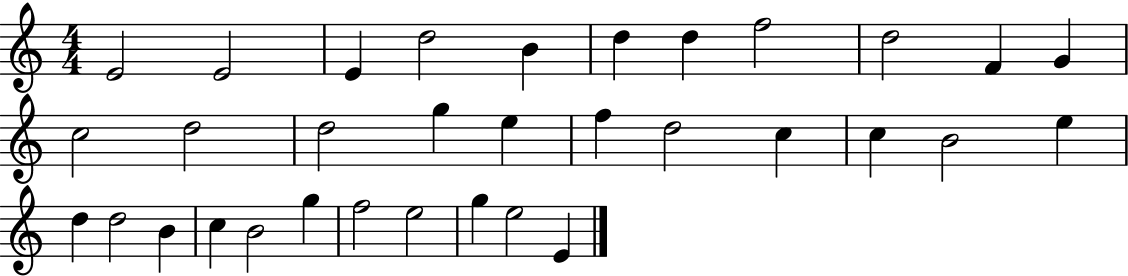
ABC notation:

X:1
T:
M:4/4
L:1/8
K:C
E4 E4 | E2 d4 B2 | d2 d2 f4 | d4 F2 G2 |
c4 d4 | d4 g2 e2 | f2 d4 c2 | c2 B4 e2 |
d2 d4 B2 | c2 B4 g2 | f4 e4 | g2 e4 E2 |]